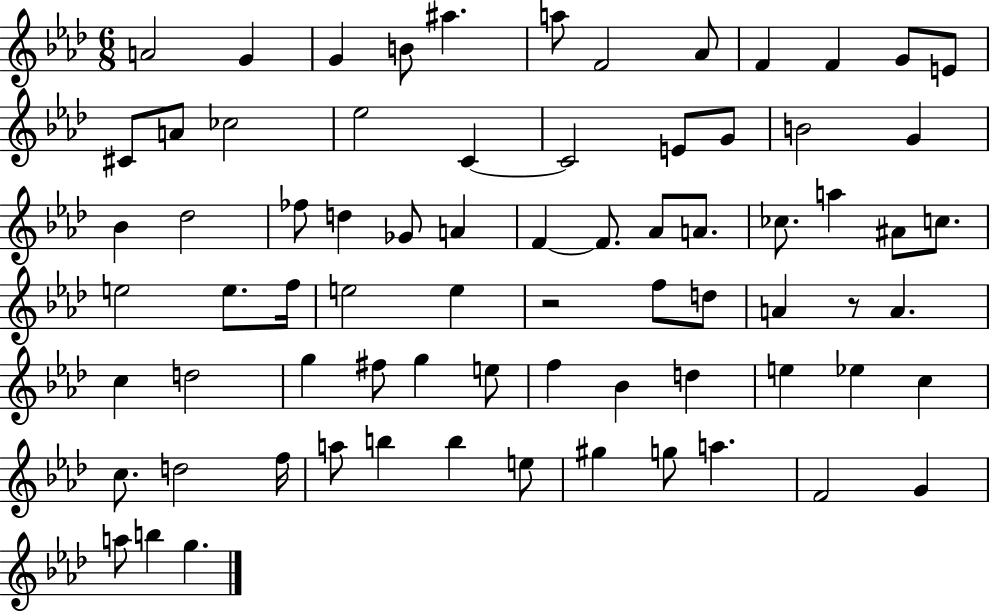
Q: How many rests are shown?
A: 2